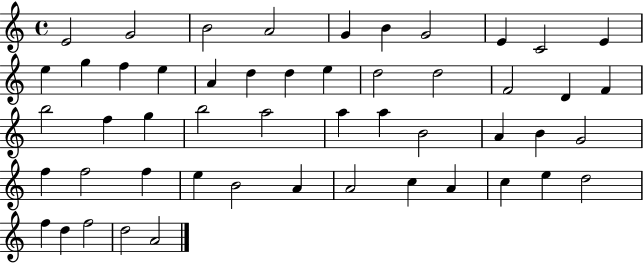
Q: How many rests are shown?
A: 0